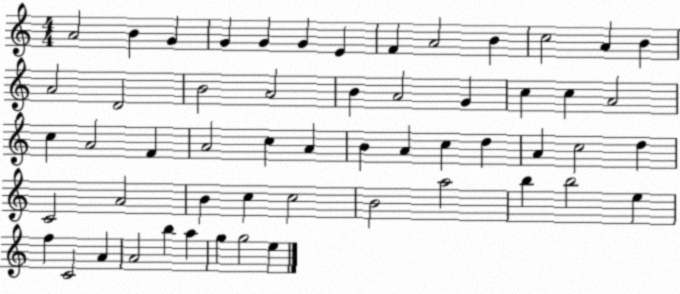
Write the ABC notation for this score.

X:1
T:
M:4/4
L:1/8
K:C
A4 B2 G2 | G2 G2 G2 E2 | F2 A4 B2 | c4 A2 B2 |
A4 D4 | B4 A4 | B2 A4 G2 | c2 c2 A4 |
c2 A4 F2 | A4 c2 A2 | B2 A2 c2 d2 | A2 c4 d2 |
C4 A4 | B2 c2 c4 | B4 a4 | b2 b4 e2 |
f2 C4 A2 | A4 b2 a2 | g2 g4 e2 |]